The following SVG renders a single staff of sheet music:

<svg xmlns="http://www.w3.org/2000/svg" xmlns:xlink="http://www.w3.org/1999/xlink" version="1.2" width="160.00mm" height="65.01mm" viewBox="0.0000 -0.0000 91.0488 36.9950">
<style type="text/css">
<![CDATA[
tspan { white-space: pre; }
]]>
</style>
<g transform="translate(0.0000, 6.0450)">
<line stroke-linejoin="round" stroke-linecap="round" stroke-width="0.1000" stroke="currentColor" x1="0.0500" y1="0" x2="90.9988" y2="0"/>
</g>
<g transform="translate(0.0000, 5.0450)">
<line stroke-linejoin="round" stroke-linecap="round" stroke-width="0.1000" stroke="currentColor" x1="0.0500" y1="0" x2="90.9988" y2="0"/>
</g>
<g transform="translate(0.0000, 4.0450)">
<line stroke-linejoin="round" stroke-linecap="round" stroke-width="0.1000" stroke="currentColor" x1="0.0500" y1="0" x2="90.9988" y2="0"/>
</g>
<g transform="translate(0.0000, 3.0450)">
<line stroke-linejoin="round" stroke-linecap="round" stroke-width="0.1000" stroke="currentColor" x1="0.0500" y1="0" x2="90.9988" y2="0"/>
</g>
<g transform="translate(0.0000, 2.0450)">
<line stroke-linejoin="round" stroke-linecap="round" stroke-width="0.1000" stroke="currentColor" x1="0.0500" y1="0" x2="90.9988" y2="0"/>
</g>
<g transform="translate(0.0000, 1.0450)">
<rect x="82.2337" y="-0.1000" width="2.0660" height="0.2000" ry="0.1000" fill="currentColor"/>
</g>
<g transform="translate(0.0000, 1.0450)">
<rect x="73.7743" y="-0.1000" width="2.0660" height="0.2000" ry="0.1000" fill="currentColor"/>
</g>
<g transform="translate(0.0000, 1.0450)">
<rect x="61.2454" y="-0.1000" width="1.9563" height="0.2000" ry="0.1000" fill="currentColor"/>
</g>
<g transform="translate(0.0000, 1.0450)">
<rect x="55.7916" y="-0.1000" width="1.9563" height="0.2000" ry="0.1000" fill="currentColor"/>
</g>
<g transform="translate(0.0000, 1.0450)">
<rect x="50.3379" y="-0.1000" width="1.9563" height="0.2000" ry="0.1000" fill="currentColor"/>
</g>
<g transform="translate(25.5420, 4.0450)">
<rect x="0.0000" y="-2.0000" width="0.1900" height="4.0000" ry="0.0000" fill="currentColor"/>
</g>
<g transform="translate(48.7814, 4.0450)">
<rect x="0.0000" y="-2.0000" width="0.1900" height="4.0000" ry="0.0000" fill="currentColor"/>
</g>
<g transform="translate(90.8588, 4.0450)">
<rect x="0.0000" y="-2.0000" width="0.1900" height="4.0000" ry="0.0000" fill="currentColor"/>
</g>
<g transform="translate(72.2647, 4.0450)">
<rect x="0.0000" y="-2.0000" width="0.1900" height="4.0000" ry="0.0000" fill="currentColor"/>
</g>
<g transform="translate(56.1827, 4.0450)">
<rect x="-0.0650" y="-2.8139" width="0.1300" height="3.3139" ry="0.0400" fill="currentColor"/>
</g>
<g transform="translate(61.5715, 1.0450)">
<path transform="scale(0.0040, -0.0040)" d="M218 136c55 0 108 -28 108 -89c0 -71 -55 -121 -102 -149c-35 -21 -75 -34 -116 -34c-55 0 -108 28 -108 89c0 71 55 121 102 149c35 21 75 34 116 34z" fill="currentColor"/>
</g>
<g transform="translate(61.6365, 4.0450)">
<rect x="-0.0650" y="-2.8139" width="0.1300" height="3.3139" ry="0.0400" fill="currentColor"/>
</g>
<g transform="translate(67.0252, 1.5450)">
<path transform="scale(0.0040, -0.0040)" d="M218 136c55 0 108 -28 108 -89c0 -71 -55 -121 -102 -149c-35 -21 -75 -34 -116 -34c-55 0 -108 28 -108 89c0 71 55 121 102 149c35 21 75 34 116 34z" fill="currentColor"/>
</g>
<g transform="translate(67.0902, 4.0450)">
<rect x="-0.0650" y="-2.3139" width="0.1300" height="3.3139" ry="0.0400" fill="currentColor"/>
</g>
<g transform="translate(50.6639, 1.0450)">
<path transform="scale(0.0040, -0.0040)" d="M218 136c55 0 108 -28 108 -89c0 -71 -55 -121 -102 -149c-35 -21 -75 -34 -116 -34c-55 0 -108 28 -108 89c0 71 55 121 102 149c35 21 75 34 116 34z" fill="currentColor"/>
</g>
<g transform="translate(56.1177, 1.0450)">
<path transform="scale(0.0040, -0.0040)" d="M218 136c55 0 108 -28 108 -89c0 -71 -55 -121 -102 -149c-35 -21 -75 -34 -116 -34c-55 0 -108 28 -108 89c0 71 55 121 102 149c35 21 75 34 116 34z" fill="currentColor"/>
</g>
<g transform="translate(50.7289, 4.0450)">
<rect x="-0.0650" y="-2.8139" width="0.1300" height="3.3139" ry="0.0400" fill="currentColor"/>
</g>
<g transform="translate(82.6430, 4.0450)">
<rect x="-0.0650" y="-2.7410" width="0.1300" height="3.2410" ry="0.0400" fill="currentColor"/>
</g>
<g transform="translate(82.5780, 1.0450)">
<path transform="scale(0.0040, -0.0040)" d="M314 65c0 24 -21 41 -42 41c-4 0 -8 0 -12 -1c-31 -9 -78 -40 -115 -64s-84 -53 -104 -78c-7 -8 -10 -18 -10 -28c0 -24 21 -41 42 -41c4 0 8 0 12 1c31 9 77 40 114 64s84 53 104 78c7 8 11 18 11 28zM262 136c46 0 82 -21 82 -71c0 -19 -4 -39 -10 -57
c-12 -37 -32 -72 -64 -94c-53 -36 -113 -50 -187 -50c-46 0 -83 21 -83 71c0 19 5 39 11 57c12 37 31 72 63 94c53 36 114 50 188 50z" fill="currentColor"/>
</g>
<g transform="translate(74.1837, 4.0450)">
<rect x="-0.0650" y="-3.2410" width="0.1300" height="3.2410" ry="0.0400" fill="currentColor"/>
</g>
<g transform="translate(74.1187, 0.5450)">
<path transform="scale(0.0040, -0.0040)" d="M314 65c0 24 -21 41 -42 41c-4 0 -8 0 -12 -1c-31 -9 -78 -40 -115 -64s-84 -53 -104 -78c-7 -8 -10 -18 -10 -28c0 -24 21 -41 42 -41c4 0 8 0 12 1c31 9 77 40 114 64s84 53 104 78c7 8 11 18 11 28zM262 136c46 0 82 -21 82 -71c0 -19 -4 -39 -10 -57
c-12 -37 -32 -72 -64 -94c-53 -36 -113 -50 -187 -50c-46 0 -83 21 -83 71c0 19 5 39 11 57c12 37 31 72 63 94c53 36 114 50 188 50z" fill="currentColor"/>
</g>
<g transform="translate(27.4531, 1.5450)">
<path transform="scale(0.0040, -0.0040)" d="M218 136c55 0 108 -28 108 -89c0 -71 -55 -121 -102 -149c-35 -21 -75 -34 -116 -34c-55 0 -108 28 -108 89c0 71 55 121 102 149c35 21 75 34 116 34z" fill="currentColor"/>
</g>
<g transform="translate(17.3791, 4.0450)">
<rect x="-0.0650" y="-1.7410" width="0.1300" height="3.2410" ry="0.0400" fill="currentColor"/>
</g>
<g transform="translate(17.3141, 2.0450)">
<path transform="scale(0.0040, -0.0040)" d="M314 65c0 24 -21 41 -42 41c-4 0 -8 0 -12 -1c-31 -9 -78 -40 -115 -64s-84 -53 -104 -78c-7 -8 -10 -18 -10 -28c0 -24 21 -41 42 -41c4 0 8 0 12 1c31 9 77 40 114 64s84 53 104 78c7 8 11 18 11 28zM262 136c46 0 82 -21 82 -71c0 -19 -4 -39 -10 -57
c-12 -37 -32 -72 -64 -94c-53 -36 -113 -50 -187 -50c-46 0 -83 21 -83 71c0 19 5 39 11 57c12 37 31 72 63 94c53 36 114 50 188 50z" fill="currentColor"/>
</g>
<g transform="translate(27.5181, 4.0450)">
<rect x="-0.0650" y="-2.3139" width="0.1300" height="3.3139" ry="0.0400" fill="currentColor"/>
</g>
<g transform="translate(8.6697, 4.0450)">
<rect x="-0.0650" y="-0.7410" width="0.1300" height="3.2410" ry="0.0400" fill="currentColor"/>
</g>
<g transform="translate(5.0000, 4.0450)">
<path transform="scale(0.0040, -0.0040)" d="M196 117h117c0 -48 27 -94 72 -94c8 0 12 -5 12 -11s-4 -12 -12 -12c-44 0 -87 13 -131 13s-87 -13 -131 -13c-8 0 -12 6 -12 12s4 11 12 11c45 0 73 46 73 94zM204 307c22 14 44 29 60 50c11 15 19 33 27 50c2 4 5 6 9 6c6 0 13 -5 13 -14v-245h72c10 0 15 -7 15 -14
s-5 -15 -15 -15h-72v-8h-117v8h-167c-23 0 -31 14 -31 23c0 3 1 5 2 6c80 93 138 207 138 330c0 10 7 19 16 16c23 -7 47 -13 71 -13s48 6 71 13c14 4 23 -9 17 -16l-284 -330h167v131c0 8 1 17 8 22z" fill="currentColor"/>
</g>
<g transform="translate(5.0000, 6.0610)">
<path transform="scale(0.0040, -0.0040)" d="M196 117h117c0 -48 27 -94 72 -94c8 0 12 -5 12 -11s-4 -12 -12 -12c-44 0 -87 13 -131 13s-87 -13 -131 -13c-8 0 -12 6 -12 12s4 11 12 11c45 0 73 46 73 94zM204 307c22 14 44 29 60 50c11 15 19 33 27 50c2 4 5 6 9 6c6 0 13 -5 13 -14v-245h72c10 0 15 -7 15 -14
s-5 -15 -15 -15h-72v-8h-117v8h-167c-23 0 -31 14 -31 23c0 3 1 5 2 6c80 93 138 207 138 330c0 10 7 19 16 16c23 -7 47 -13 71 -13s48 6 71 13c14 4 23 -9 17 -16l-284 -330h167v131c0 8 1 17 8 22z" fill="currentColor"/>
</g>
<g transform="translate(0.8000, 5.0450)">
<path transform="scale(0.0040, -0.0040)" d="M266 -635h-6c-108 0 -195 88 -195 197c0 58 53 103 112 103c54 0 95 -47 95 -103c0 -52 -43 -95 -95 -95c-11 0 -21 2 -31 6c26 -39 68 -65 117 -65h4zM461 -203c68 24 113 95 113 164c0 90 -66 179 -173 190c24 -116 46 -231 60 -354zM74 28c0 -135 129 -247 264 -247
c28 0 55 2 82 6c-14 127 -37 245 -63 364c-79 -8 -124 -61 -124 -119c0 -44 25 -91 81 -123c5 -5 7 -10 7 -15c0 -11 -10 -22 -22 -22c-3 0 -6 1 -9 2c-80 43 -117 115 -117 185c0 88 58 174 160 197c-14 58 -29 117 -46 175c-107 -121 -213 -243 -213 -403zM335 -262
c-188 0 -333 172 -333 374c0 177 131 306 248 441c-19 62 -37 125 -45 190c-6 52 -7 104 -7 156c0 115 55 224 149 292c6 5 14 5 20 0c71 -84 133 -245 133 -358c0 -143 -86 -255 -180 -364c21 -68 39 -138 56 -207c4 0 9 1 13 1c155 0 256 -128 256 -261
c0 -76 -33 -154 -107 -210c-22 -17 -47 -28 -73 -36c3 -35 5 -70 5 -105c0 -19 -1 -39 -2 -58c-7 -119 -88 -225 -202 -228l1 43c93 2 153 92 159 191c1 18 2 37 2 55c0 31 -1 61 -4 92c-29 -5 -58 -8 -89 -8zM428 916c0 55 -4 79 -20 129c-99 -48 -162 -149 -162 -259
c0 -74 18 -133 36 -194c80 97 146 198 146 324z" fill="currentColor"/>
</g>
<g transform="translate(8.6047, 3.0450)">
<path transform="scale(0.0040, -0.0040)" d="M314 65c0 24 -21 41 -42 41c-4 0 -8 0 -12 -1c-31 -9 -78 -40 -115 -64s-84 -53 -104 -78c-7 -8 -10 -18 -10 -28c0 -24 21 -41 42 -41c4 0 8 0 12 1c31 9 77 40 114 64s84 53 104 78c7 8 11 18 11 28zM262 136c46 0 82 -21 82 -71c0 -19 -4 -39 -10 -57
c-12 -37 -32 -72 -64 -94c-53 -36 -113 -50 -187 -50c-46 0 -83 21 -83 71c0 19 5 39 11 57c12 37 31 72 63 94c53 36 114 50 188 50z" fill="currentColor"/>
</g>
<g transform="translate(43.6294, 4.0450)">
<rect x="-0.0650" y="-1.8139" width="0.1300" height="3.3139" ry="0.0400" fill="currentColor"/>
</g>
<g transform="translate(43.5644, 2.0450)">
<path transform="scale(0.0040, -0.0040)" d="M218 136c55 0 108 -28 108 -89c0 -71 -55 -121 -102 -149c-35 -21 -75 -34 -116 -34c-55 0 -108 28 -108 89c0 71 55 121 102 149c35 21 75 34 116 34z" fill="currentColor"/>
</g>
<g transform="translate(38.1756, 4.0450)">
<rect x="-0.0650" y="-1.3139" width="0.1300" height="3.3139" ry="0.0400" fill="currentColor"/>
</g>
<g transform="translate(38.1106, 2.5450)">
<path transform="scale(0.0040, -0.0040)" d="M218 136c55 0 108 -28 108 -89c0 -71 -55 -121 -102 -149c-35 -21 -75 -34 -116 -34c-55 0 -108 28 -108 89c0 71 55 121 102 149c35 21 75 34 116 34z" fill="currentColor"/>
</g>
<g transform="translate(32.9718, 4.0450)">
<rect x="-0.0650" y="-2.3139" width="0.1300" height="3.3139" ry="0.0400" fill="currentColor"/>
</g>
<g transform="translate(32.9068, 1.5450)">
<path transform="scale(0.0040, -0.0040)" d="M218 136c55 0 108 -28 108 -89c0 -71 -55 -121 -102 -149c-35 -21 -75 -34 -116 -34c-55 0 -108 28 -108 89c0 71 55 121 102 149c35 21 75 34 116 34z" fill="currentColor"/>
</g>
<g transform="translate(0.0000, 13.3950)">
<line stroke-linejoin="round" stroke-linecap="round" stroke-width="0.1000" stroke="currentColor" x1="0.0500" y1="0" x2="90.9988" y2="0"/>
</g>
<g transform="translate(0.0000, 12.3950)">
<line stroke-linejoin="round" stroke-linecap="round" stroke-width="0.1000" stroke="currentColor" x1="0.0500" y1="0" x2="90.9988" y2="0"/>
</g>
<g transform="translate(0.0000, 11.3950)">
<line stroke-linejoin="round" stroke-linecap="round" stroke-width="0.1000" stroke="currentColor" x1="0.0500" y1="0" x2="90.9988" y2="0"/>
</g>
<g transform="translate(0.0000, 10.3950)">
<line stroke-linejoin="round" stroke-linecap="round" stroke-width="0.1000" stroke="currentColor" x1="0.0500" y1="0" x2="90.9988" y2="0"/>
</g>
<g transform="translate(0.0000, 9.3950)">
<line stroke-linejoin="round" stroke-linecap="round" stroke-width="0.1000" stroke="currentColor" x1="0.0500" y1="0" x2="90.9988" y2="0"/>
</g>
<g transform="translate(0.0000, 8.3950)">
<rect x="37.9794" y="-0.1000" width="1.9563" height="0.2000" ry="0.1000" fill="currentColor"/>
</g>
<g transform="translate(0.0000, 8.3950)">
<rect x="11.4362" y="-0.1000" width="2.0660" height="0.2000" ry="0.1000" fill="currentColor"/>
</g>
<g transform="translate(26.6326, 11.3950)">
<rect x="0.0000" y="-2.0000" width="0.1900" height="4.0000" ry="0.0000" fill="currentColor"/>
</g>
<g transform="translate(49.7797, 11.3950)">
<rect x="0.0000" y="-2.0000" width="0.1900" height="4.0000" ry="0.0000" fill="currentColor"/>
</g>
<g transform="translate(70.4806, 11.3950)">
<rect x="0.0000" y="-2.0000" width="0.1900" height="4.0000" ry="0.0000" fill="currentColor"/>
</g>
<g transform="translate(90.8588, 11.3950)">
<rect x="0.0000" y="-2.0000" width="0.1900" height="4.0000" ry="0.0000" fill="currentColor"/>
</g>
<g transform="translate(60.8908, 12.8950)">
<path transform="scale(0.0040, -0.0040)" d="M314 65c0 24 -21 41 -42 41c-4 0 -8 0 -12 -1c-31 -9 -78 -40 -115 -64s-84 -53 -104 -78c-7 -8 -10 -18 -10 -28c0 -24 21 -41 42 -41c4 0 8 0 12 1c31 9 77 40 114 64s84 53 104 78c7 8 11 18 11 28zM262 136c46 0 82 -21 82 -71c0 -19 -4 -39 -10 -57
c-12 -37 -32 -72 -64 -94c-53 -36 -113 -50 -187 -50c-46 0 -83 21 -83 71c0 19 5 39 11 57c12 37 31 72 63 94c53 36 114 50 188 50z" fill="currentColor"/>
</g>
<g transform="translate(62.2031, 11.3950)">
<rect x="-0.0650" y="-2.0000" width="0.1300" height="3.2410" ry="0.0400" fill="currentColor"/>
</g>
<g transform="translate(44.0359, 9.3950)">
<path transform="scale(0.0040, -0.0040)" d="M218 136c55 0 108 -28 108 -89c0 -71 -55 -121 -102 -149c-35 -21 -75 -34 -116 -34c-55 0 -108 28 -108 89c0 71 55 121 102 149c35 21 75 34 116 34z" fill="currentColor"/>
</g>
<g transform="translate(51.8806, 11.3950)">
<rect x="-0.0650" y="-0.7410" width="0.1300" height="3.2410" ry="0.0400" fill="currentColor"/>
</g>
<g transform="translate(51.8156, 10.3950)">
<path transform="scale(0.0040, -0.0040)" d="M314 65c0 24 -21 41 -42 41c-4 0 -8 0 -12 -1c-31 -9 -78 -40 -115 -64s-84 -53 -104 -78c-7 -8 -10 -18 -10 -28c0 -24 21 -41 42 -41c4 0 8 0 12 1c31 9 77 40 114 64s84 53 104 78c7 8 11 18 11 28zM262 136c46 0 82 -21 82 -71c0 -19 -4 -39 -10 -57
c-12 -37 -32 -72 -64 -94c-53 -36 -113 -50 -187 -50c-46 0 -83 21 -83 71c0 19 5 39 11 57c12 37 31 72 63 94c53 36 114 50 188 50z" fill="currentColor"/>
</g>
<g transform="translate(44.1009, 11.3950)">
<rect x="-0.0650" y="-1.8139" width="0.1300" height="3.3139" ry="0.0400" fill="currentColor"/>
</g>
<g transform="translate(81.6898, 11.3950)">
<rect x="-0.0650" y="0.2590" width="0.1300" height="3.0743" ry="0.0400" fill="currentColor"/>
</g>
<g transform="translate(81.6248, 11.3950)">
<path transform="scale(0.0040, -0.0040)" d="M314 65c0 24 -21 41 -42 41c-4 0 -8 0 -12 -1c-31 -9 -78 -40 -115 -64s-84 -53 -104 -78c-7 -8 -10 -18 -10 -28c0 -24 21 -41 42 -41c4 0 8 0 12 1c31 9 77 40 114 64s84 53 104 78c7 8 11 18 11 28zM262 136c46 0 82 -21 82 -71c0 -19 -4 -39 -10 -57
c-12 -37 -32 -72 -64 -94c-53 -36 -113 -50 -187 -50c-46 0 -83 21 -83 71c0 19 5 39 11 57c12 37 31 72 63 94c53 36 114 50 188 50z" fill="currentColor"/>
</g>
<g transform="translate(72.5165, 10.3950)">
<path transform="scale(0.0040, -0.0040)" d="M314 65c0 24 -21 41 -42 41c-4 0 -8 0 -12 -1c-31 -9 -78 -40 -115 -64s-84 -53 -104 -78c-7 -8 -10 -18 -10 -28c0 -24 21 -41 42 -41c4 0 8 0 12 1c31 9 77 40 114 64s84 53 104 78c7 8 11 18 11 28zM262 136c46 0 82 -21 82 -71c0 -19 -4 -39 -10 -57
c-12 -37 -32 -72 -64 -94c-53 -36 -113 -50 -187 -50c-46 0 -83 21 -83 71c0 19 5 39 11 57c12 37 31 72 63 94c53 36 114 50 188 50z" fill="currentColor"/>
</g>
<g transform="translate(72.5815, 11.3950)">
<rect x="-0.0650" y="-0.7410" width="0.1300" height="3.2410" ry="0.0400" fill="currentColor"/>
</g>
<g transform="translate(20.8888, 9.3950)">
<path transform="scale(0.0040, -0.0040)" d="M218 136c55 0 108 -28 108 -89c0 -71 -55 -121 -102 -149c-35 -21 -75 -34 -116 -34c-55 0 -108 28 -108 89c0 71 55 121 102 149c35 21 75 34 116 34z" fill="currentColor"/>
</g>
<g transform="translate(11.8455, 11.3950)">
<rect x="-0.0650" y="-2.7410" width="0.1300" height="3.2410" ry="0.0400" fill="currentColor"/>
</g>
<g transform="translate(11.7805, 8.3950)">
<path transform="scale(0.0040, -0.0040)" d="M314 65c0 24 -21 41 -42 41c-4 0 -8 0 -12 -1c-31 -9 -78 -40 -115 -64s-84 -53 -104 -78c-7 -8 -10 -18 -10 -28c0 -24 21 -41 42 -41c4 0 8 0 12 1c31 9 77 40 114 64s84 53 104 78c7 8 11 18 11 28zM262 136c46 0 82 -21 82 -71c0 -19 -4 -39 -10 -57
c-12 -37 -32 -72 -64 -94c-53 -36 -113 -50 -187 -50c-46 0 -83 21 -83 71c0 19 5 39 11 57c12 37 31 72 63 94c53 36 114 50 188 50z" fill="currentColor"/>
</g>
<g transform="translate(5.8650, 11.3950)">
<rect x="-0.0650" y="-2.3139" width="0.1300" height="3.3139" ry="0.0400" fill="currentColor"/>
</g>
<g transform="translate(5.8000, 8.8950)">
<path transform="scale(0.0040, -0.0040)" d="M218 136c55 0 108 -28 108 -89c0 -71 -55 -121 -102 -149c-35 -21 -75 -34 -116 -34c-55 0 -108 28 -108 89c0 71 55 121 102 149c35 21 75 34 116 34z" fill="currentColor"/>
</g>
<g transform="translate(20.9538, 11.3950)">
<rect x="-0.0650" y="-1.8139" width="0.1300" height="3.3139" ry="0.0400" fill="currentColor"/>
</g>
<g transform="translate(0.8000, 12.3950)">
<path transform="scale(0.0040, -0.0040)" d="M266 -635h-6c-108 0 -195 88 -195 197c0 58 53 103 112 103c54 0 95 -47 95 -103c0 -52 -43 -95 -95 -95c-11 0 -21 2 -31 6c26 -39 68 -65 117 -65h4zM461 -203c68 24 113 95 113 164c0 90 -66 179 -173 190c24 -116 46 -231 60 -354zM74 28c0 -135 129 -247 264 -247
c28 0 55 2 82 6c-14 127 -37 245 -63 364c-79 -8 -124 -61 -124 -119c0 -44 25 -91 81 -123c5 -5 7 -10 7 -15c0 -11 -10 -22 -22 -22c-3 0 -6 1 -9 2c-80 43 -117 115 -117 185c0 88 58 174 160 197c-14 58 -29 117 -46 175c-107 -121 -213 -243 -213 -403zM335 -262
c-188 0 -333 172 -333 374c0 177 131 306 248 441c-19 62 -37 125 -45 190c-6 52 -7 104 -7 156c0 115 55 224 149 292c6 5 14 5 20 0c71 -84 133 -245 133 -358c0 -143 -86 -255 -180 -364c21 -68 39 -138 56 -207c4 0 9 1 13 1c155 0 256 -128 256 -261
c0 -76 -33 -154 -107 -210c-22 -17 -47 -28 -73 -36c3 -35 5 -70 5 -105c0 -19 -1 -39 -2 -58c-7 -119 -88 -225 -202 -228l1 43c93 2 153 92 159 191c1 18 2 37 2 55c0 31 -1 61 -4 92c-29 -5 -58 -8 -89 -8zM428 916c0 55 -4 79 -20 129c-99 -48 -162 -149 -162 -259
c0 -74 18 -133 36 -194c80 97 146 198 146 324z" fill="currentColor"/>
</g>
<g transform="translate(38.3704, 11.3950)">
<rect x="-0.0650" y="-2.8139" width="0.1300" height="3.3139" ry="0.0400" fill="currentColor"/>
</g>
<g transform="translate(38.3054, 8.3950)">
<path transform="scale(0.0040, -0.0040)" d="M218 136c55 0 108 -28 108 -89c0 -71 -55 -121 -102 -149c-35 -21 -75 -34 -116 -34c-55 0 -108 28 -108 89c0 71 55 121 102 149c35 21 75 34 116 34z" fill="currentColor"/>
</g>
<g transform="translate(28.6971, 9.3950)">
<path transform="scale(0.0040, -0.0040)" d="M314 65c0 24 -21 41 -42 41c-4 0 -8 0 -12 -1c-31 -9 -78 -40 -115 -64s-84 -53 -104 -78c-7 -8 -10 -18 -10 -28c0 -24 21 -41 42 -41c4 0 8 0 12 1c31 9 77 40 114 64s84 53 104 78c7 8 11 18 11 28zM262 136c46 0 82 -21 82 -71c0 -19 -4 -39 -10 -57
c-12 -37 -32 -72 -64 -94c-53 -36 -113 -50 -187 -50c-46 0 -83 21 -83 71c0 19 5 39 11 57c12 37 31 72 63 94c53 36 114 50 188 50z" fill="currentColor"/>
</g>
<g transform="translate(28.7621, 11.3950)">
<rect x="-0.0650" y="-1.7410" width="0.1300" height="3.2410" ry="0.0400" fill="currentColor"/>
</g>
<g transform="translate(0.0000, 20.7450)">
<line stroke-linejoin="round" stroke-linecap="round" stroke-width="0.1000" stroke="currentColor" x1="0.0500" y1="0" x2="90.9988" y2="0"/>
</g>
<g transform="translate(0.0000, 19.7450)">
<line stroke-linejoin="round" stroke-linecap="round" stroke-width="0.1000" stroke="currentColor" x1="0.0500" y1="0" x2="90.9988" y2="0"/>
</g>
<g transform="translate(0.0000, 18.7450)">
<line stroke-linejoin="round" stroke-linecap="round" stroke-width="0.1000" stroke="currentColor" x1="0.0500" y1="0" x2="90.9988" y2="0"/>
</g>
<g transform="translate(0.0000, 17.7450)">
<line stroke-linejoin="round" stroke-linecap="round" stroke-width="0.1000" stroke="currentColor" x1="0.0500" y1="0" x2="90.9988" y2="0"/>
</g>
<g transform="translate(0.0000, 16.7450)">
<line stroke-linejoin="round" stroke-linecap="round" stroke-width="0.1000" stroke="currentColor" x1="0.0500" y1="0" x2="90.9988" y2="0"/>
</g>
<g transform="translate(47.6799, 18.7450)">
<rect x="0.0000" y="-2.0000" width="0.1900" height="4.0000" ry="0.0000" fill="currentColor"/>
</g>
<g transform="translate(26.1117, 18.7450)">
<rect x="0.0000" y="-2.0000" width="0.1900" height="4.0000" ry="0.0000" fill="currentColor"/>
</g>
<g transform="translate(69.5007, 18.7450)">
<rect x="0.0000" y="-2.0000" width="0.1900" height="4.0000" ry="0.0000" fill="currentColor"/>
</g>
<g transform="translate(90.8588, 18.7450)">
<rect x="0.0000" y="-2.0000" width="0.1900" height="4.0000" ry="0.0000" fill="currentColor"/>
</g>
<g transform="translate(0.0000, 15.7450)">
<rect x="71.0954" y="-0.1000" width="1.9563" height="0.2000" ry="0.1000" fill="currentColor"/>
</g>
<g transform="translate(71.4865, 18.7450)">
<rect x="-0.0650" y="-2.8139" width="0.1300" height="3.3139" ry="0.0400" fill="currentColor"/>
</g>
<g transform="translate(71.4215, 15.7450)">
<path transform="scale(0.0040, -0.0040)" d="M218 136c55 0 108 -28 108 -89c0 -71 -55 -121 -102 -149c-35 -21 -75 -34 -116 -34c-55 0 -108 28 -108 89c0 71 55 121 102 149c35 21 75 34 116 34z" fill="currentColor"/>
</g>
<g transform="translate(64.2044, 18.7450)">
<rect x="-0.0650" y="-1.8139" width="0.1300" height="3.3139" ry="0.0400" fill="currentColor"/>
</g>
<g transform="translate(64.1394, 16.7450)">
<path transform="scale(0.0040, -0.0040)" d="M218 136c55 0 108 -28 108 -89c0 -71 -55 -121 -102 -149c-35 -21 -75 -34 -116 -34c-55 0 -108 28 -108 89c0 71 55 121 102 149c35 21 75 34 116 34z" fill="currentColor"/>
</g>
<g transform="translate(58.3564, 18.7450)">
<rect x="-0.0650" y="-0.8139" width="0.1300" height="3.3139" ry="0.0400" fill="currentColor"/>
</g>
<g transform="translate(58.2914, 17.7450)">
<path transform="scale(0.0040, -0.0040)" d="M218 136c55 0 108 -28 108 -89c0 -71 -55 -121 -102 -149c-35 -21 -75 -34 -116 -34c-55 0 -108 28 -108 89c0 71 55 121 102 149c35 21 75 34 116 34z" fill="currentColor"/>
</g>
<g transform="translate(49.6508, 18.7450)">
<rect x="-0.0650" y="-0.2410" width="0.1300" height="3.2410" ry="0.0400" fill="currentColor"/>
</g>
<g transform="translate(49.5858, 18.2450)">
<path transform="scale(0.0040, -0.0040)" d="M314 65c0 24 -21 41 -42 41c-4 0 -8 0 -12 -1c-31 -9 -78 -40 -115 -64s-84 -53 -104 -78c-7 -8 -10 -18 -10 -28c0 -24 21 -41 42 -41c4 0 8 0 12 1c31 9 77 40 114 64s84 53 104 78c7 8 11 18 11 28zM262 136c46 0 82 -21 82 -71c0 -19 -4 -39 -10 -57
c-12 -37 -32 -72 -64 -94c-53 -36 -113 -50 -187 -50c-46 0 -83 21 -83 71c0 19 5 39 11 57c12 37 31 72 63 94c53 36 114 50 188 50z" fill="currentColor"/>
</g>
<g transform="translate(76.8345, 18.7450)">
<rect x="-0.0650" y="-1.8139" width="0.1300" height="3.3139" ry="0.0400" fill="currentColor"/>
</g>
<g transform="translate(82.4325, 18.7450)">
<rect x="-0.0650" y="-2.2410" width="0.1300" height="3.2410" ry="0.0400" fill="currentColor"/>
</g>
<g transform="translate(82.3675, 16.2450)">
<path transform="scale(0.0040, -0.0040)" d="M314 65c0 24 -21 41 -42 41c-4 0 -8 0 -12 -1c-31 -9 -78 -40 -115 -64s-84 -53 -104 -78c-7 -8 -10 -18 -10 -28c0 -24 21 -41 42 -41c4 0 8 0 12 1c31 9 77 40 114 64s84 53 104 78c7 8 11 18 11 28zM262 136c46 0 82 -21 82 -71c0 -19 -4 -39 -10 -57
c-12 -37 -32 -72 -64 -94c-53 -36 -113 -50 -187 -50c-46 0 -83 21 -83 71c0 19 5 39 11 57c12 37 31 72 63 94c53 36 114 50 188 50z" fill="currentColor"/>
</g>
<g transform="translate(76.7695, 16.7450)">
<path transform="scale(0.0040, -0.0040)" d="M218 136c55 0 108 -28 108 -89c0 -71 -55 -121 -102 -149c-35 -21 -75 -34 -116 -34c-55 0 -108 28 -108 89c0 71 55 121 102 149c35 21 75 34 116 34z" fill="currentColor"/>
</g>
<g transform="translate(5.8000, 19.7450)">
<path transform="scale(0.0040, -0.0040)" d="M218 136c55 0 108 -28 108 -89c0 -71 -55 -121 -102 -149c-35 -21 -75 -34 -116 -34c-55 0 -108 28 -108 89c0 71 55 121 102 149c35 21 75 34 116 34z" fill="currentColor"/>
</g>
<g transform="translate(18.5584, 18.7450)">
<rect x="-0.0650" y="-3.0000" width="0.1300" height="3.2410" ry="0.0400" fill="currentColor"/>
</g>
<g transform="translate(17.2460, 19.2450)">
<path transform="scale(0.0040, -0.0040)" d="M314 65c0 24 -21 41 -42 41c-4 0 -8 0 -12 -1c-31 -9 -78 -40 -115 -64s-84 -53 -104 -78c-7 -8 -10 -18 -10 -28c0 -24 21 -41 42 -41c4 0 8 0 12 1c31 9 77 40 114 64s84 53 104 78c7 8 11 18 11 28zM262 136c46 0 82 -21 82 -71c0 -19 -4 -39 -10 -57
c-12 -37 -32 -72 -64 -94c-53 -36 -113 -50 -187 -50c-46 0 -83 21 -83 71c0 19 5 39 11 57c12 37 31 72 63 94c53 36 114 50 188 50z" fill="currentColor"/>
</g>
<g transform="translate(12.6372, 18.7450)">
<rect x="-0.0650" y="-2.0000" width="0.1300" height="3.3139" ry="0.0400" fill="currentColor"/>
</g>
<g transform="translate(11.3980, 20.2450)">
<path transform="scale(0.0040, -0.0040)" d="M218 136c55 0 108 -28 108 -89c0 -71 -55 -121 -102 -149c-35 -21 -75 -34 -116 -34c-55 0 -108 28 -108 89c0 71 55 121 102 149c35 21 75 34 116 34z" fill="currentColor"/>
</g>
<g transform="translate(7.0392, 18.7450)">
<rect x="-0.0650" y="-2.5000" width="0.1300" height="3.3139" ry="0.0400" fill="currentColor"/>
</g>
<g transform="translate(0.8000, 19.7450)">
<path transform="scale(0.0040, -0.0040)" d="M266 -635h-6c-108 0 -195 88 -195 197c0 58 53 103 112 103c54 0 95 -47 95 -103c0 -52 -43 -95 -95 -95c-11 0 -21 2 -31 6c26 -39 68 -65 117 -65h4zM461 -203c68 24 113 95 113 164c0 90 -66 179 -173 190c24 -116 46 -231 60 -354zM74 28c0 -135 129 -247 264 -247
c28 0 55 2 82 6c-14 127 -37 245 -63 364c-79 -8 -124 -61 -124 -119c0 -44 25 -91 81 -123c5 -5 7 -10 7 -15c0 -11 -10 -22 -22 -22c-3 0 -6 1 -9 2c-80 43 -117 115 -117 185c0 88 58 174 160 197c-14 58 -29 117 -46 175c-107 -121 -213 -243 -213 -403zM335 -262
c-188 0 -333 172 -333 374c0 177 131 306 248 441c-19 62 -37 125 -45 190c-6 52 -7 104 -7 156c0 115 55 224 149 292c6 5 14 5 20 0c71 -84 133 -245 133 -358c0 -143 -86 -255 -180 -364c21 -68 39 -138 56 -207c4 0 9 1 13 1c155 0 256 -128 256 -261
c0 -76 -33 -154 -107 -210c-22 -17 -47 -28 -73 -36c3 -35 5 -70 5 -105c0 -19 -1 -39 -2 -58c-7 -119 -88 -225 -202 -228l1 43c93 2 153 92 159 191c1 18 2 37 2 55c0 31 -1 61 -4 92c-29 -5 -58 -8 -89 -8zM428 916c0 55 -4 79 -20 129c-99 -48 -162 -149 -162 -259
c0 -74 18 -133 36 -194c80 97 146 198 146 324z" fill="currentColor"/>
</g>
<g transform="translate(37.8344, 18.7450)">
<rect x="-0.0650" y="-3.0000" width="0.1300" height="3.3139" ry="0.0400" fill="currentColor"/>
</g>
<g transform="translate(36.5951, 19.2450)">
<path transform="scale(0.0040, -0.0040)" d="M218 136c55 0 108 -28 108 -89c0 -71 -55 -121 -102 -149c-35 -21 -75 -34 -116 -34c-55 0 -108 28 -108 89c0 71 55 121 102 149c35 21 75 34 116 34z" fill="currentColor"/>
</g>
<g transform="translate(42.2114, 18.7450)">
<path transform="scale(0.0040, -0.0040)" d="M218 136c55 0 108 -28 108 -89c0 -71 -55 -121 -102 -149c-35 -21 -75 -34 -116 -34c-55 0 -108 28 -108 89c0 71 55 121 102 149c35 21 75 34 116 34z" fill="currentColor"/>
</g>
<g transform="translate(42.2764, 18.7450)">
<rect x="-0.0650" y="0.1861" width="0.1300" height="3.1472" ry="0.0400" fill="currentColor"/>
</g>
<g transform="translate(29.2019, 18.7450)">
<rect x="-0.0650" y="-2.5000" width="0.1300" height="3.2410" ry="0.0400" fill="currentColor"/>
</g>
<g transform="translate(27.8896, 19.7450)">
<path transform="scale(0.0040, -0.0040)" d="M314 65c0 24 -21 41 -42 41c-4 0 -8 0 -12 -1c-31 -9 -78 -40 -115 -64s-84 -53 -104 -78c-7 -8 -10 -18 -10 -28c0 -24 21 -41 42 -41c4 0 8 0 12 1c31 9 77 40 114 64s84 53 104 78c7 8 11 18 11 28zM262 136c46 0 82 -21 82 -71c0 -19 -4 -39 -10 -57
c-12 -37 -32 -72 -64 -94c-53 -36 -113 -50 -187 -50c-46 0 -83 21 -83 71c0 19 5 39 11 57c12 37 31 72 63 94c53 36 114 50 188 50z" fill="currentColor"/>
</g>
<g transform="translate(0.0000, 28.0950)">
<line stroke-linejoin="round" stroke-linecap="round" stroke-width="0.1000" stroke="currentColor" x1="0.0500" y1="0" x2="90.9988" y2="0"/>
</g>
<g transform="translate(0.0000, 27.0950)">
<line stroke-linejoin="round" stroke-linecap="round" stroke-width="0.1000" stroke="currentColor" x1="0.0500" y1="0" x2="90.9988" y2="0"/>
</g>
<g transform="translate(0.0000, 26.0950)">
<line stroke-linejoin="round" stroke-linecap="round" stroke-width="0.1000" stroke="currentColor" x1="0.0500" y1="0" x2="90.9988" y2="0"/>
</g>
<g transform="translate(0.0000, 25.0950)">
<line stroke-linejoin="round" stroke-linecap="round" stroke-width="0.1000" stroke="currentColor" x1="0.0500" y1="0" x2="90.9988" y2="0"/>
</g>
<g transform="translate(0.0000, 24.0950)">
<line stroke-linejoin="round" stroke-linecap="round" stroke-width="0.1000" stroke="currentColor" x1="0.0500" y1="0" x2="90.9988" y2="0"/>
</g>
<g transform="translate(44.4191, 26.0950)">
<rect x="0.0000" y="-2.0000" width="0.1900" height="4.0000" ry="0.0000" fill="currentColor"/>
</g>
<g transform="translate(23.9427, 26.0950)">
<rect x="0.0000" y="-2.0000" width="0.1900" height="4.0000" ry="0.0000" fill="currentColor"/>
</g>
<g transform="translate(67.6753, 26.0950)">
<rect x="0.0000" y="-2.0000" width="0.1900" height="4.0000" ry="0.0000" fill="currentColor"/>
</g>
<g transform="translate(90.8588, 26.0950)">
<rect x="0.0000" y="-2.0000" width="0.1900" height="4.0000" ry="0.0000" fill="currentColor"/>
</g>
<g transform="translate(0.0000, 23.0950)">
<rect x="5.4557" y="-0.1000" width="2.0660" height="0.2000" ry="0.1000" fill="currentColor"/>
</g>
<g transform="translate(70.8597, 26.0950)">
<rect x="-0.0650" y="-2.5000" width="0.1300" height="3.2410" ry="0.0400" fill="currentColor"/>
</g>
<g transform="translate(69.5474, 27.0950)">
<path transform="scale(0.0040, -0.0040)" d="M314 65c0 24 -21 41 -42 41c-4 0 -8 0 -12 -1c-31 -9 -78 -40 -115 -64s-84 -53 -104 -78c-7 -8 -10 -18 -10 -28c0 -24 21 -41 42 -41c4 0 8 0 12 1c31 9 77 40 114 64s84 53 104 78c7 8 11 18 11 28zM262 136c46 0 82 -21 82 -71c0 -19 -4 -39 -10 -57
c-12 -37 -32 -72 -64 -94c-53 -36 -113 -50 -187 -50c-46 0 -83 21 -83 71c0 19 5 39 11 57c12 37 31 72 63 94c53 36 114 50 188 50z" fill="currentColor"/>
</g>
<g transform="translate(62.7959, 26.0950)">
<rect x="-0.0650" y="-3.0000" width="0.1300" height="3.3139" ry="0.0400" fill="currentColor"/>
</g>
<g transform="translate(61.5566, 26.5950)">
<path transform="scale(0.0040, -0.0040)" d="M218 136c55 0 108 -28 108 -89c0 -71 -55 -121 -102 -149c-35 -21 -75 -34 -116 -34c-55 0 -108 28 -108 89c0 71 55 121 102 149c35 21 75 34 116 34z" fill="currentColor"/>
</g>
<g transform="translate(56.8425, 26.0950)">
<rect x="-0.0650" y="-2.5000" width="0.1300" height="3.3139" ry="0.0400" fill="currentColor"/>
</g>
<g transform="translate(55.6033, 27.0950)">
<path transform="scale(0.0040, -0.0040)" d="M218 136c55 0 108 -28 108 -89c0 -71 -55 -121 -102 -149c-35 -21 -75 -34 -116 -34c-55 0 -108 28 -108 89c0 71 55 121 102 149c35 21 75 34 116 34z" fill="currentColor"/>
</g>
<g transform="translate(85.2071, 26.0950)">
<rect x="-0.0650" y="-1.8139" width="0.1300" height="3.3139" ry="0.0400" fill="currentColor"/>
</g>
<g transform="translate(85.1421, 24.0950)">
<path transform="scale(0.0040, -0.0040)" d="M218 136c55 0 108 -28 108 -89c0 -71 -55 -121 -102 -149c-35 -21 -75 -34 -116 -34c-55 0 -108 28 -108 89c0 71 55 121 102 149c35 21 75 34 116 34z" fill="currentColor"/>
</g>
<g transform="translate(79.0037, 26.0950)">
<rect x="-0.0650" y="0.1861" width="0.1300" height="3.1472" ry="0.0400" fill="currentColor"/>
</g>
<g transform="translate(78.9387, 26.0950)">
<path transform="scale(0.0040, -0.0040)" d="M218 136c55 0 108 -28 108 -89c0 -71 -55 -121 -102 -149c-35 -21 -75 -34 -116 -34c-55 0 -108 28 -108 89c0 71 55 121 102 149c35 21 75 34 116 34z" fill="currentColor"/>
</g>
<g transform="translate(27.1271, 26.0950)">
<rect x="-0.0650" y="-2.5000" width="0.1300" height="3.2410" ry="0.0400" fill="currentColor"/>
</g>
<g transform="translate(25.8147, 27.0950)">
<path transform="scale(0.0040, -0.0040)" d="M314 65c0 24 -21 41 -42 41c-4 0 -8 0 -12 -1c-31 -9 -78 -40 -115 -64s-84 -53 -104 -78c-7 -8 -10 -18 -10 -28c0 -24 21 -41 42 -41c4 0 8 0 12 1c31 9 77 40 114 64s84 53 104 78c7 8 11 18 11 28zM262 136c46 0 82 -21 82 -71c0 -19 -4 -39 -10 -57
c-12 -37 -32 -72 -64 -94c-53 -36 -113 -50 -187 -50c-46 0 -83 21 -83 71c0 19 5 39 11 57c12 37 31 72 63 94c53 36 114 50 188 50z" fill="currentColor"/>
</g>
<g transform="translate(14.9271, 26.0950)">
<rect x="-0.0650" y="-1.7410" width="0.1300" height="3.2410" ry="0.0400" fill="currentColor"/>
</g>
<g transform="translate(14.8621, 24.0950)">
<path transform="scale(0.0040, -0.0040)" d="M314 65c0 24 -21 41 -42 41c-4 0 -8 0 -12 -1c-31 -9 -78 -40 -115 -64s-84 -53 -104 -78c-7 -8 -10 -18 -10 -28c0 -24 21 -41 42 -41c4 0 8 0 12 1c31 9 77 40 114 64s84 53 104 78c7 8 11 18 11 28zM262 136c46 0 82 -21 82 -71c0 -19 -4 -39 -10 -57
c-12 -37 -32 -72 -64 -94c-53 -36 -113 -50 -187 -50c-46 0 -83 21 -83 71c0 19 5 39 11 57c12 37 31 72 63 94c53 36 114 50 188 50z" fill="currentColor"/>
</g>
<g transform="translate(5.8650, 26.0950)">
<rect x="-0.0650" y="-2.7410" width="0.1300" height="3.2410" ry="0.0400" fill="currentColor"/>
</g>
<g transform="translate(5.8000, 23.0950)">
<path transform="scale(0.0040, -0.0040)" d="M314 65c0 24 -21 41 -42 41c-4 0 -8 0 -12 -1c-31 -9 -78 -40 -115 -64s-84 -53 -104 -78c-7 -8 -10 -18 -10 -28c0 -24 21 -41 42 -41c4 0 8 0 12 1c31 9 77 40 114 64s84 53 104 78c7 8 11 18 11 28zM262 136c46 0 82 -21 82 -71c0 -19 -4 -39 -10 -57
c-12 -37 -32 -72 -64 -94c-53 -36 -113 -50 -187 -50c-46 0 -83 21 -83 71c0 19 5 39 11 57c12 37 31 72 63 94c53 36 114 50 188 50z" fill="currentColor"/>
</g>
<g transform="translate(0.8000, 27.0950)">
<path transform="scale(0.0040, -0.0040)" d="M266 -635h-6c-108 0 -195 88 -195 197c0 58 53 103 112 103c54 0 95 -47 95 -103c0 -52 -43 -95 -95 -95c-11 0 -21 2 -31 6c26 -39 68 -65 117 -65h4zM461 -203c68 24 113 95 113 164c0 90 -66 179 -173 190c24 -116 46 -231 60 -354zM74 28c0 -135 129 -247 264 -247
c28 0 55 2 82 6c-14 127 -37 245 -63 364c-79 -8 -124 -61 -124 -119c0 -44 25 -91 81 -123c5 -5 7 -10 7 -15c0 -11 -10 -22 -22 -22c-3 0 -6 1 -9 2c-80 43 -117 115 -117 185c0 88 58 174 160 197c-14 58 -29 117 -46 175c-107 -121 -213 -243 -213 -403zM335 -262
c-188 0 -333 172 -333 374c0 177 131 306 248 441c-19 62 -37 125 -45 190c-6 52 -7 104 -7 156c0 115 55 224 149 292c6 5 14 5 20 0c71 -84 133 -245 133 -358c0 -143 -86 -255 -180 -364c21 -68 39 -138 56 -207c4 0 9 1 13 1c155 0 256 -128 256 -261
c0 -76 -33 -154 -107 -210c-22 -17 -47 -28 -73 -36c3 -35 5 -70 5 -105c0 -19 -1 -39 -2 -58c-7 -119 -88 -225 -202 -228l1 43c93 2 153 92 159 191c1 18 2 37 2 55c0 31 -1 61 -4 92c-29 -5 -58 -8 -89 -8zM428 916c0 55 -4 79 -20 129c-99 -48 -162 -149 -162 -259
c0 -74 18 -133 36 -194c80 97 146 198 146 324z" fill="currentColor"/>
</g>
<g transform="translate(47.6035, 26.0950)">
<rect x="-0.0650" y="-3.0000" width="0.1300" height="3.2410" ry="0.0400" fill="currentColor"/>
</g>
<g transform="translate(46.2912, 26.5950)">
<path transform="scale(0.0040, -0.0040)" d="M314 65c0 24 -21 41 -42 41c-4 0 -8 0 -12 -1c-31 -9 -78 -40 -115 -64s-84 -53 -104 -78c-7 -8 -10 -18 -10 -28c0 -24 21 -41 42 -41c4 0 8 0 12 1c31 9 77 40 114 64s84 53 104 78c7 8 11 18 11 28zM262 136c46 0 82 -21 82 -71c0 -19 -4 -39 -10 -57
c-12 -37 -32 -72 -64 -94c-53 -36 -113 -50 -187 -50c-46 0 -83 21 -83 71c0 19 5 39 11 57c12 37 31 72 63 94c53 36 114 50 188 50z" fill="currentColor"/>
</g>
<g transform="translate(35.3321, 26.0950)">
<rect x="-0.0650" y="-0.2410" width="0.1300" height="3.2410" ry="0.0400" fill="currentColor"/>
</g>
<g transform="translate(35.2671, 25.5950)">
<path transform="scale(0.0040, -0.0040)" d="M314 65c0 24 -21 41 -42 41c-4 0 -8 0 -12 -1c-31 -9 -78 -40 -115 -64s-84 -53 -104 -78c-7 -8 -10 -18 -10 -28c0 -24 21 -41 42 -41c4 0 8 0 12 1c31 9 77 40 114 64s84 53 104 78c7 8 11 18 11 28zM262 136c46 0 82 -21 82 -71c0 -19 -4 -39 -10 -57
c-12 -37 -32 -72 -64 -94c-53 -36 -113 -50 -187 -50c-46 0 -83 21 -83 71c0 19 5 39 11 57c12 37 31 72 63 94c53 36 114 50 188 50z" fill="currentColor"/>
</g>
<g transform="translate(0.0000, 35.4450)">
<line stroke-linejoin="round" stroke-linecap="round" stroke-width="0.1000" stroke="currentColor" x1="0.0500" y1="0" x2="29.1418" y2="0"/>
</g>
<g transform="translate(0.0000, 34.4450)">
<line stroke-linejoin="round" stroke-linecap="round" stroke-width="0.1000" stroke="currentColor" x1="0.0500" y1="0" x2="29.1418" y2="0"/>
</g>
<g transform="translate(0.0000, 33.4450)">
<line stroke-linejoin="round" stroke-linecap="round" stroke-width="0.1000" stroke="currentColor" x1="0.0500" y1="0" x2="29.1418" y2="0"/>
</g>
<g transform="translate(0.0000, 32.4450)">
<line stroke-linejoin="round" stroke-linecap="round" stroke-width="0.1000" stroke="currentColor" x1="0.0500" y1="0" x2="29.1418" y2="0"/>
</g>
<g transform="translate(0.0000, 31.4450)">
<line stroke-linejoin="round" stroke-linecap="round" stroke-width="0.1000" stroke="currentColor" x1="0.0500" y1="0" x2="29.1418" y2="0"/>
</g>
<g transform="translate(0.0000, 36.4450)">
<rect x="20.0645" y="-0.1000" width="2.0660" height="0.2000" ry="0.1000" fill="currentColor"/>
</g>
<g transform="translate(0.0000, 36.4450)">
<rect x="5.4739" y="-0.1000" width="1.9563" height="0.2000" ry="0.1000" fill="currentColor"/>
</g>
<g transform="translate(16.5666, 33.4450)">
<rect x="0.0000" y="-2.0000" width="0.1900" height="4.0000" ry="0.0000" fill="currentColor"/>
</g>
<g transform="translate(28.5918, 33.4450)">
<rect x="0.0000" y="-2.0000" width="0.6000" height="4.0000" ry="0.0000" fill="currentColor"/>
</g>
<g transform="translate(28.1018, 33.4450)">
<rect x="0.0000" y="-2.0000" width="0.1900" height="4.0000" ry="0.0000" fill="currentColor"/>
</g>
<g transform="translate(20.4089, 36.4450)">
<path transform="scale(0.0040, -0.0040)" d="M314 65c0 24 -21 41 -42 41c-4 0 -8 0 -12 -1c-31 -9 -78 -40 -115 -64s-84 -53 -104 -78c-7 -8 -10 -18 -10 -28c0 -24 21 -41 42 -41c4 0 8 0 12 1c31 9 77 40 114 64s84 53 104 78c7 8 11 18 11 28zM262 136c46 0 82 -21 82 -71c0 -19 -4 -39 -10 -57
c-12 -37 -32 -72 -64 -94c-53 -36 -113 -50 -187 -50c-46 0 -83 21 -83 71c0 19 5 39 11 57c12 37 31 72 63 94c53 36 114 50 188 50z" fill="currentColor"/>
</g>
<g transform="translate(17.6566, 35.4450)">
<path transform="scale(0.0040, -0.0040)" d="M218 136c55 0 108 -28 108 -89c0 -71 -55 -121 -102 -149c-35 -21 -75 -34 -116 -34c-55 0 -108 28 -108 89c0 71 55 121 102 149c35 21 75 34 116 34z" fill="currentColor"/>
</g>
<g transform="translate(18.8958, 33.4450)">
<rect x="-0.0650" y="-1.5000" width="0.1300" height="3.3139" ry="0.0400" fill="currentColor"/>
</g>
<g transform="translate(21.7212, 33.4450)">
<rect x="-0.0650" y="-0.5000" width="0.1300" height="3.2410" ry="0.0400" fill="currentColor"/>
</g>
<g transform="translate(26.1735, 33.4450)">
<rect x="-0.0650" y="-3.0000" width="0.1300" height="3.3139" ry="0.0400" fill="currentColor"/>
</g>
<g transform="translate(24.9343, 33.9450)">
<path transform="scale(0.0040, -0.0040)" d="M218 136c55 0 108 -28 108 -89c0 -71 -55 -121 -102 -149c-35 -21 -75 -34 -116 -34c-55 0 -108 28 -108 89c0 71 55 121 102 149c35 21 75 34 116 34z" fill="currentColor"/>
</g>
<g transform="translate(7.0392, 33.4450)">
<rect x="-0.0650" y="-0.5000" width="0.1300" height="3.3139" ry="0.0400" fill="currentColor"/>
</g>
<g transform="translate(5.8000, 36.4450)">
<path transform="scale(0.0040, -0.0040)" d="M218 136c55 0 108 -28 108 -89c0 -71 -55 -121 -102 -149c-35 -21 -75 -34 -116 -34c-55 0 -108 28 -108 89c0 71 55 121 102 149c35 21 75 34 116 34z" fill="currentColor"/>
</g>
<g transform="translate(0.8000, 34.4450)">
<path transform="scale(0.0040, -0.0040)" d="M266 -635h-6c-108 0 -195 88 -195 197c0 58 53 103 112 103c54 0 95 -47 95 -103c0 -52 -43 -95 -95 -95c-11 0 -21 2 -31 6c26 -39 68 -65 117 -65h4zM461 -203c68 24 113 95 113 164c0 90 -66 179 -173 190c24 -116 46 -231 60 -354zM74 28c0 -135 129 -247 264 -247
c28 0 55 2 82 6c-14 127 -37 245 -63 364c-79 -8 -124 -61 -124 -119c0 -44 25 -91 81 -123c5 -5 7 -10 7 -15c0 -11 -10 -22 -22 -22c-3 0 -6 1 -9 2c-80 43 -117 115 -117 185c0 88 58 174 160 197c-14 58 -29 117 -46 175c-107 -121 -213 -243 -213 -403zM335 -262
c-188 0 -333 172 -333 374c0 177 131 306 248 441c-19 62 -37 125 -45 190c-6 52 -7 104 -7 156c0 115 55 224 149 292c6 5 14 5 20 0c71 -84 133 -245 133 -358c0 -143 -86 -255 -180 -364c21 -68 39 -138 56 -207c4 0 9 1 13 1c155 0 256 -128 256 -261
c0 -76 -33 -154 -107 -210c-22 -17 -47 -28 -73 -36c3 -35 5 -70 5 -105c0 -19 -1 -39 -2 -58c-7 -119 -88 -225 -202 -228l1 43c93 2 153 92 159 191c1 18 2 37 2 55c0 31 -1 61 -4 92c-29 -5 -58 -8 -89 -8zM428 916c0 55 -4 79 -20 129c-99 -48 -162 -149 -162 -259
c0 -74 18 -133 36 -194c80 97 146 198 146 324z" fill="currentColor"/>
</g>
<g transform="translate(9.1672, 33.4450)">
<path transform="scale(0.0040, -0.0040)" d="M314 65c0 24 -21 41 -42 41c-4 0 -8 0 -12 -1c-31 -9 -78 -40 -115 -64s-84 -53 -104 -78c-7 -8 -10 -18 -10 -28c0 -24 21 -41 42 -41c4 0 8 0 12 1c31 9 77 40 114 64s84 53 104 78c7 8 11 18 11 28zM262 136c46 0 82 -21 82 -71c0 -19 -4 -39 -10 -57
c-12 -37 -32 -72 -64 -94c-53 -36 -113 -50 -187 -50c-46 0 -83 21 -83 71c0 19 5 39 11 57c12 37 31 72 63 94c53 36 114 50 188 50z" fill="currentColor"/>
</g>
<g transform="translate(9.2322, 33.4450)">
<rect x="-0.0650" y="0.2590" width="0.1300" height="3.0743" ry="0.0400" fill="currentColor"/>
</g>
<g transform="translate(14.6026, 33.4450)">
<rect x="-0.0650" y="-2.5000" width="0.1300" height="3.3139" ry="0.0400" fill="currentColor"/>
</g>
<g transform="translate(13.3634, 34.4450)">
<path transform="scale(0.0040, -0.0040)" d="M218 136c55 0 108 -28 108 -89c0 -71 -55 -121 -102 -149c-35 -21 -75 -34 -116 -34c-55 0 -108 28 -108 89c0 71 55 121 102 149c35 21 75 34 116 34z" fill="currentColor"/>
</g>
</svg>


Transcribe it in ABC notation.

X:1
T:
M:4/4
L:1/8
K:C
d4 f4 | g2 g2 e2 f2 | a2 a2 a2 g2 | b4 a4 |
g2 a4 f2 | f4 a2 f2 | d4 F4 | d4 B4 |
G2 F2 A4 | G4 A2 B2 | c4 d2 f2 | a2 f2 g4 |
a4 f4 | G4 c4 | A4 G2 A2 | G4 B2 f2 |
C2 B4 G2 | E2 C4 A2 |]